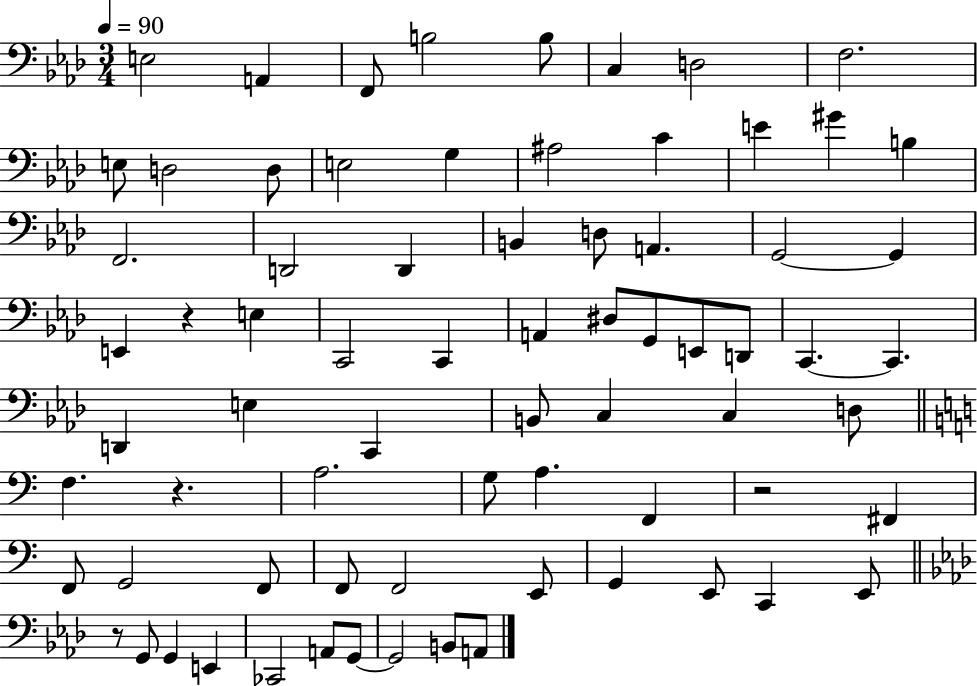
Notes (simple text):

E3/h A2/q F2/e B3/h B3/e C3/q D3/h F3/h. E3/e D3/h D3/e E3/h G3/q A#3/h C4/q E4/q G#4/q B3/q F2/h. D2/h D2/q B2/q D3/e A2/q. G2/h G2/q E2/q R/q E3/q C2/h C2/q A2/q D#3/e G2/e E2/e D2/e C2/q. C2/q. D2/q E3/q C2/q B2/e C3/q C3/q D3/e F3/q. R/q. A3/h. G3/e A3/q. F2/q R/h F#2/q F2/e G2/h F2/e F2/e F2/h E2/e G2/q E2/e C2/q E2/e R/e G2/e G2/q E2/q Cb2/h A2/e G2/e G2/h B2/e A2/e